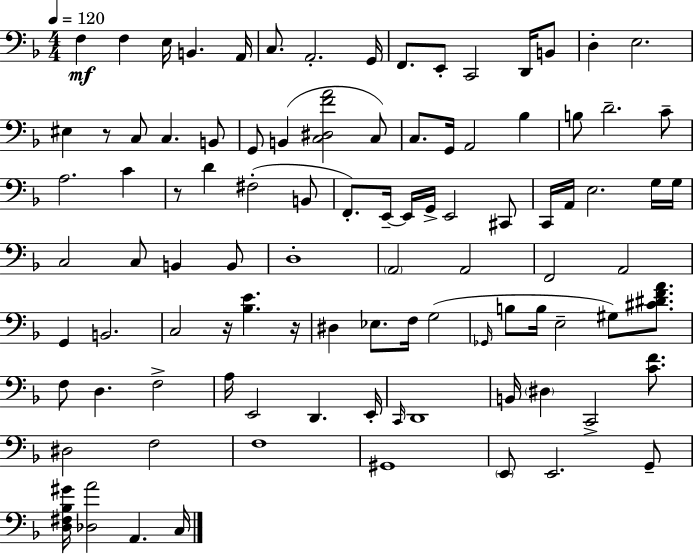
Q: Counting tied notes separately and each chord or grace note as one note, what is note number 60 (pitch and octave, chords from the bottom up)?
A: D#3